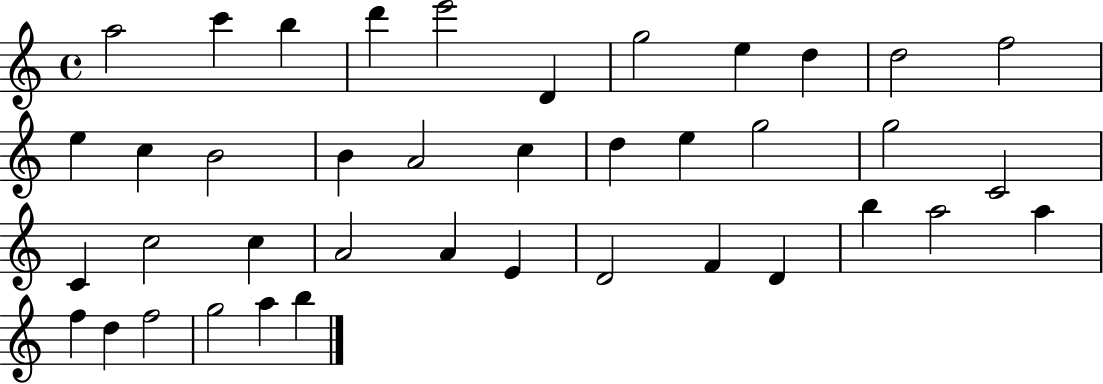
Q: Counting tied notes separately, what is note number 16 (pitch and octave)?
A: A4